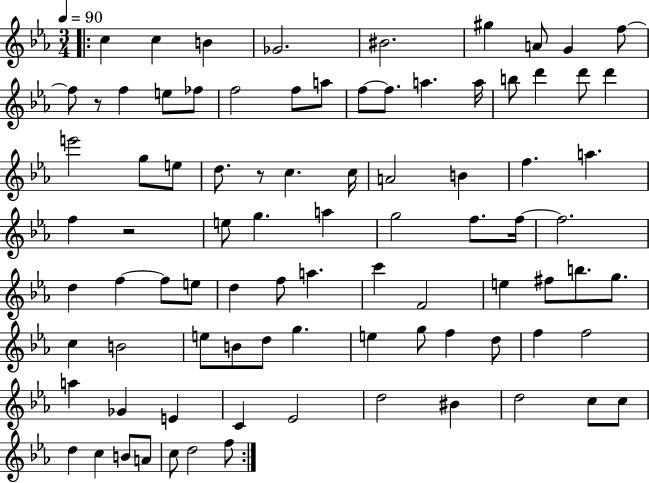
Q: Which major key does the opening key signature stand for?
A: Eb major